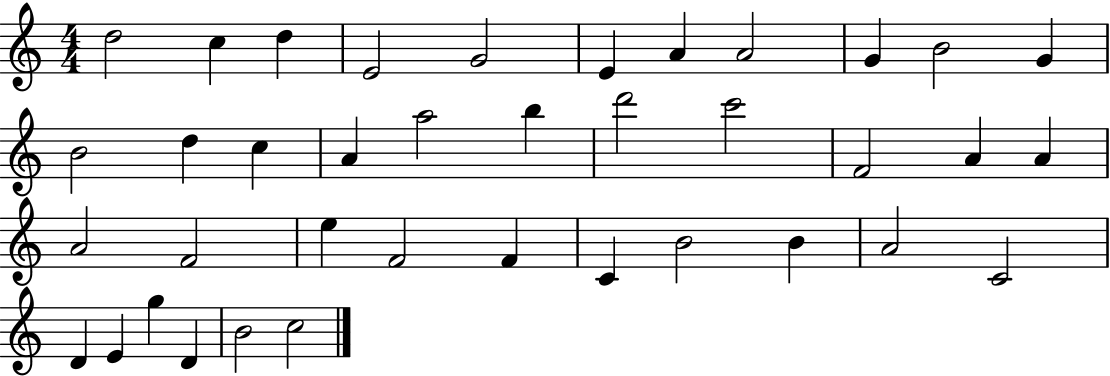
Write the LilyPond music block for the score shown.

{
  \clef treble
  \numericTimeSignature
  \time 4/4
  \key c \major
  d''2 c''4 d''4 | e'2 g'2 | e'4 a'4 a'2 | g'4 b'2 g'4 | \break b'2 d''4 c''4 | a'4 a''2 b''4 | d'''2 c'''2 | f'2 a'4 a'4 | \break a'2 f'2 | e''4 f'2 f'4 | c'4 b'2 b'4 | a'2 c'2 | \break d'4 e'4 g''4 d'4 | b'2 c''2 | \bar "|."
}